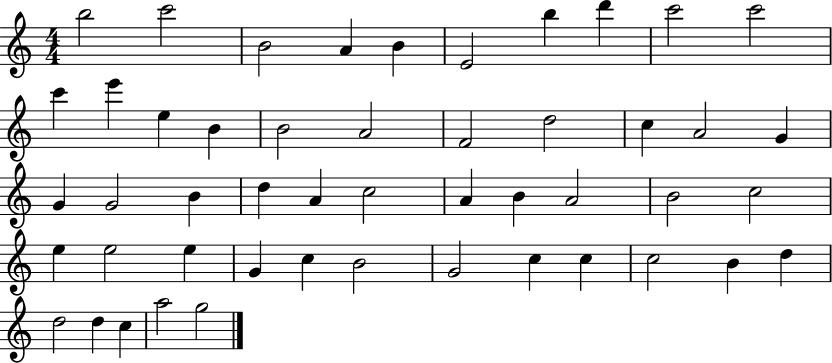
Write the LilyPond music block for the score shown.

{
  \clef treble
  \numericTimeSignature
  \time 4/4
  \key c \major
  b''2 c'''2 | b'2 a'4 b'4 | e'2 b''4 d'''4 | c'''2 c'''2 | \break c'''4 e'''4 e''4 b'4 | b'2 a'2 | f'2 d''2 | c''4 a'2 g'4 | \break g'4 g'2 b'4 | d''4 a'4 c''2 | a'4 b'4 a'2 | b'2 c''2 | \break e''4 e''2 e''4 | g'4 c''4 b'2 | g'2 c''4 c''4 | c''2 b'4 d''4 | \break d''2 d''4 c''4 | a''2 g''2 | \bar "|."
}